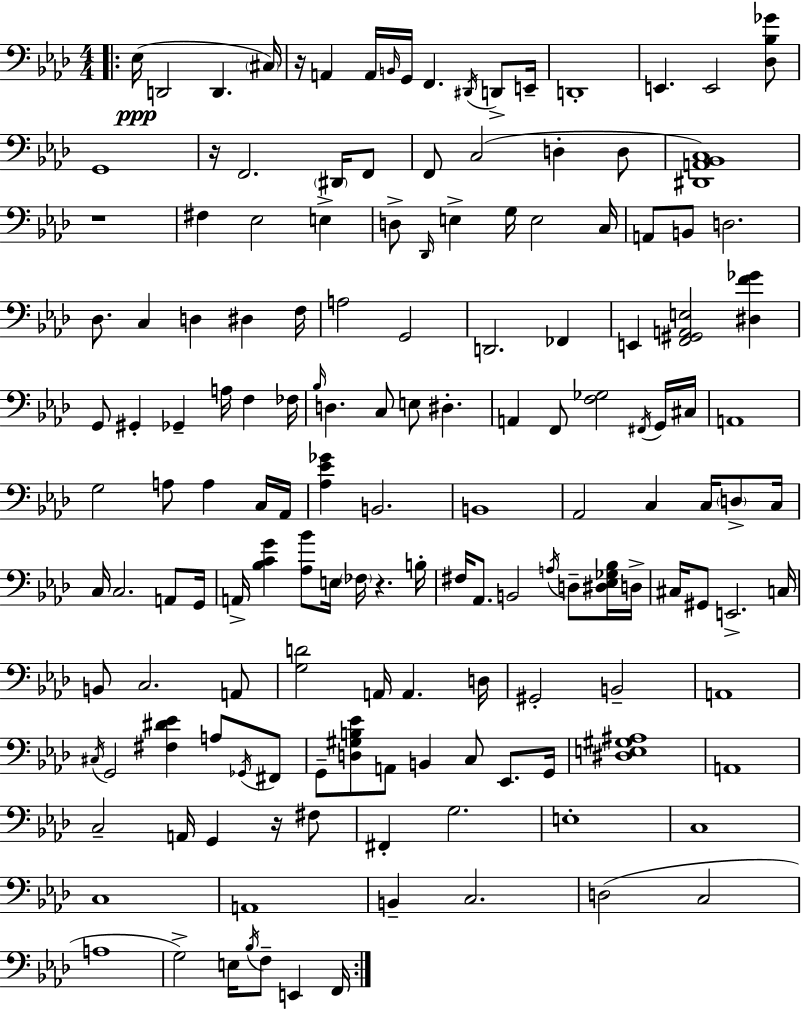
X:1
T:
M:4/4
L:1/8
K:Ab clef=bass
|: (!ppp!E,/2 =D,,4 =D,,3 ^C,/2) | z/2 =A,,2 =A,,/2 {=B,,/2} G,,/2 F,,3 {/^D,,/2} !accent!=D,, !tenuto!=E,,/2 | .=D,,8 | =E,,3 =E,,4 [D,B,_G] |
G,,8 | z/2 F,,6 ^D,,/2 F,, | F,, (C,4 .=D,2 =D, | [^D,,=A,,B,,C,]8) |
z8 | ^F,2 E,4 !accent!=E,2 | !accent!=D, {_D,,/2} !accent!=E,2 G,/2 =E,4 C,/2 | =A,, =B,, =D,6 |
D,3/2 C,2 =D,2 ^D,2 F,/2 | =A,4 G,,4 | =D,,6 _F,,2 | =E,,2 [F,,^G,,=A,,=E,]4 [^D,F_G]2 |
G,, .^G,,2 !tenuto!_G,,2 =A,/2 F,2 _F,/2 | {B,/2} =D,3 C, =E, .^D,3 | =A,,2 F,, [F,_G,]4 {/^F,,/2} =G,,/2 ^C,/2 | =A,,8 |
G,4 =A, =A,2 C,/2 _A,,/2 | [A,E_G]2 =B,,6 | =B,,8 | A,,4 C,2 C,/2 !accent!=D, C,/2 |
C,/2 C,6 =A,, G,,/2 | !accent!=A,,/2 [B,CG]2 [_A,B] =E,/2 _F,/2 z3 .=B,/2 | ^F,/2 A,,3/2 =B,,4 {/=A,/2} !tenuto!=D, [^D,E,_G,_B,]/2 !accent!=D,/2 | ^C,/2 ^G,, !accent!=E,,6 =C,/2 |
=B,, C,6 =A,, | [G,=D]4 =A,,/2 =A,,3 =D,/2 | .^G,,4 !tenuto!=B,,4 | =A,,8 |
{/^C,/2} G,,4 [^F,^DE]2 =A, {/_G,,/2} ^F,, | !tenuto!G,, [=D,^G,=B,E] =A,, =B,,2 C, E,,3/2 =G,,/2 | [^D,=E,^G,^A,]8 | =A,,8 |
!tenuto!C,4 =A,,/2 G,,2 z/2 ^F, | .^F,,2 G,6 | .=E,8 | C,8 |
C,8 | =A,,8 | !tenuto!=B,,2 C,6 | (=D,4 C,4 |
=A,8 | !accent!G,4) =E,/2 {/B,/2} !tenuto!F, =E,,2 F,,/2 :|